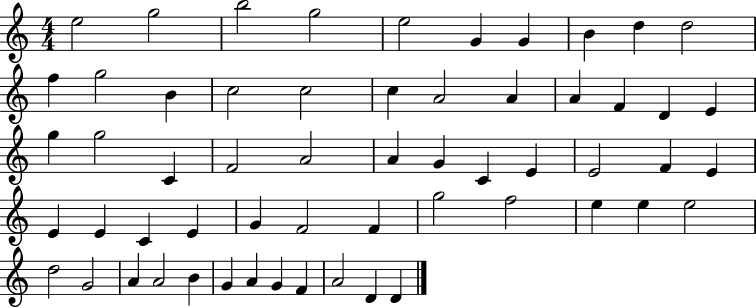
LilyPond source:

{
  \clef treble
  \numericTimeSignature
  \time 4/4
  \key c \major
  e''2 g''2 | b''2 g''2 | e''2 g'4 g'4 | b'4 d''4 d''2 | \break f''4 g''2 b'4 | c''2 c''2 | c''4 a'2 a'4 | a'4 f'4 d'4 e'4 | \break g''4 g''2 c'4 | f'2 a'2 | a'4 g'4 c'4 e'4 | e'2 f'4 e'4 | \break e'4 e'4 c'4 e'4 | g'4 f'2 f'4 | g''2 f''2 | e''4 e''4 e''2 | \break d''2 g'2 | a'4 a'2 b'4 | g'4 a'4 g'4 f'4 | a'2 d'4 d'4 | \break \bar "|."
}